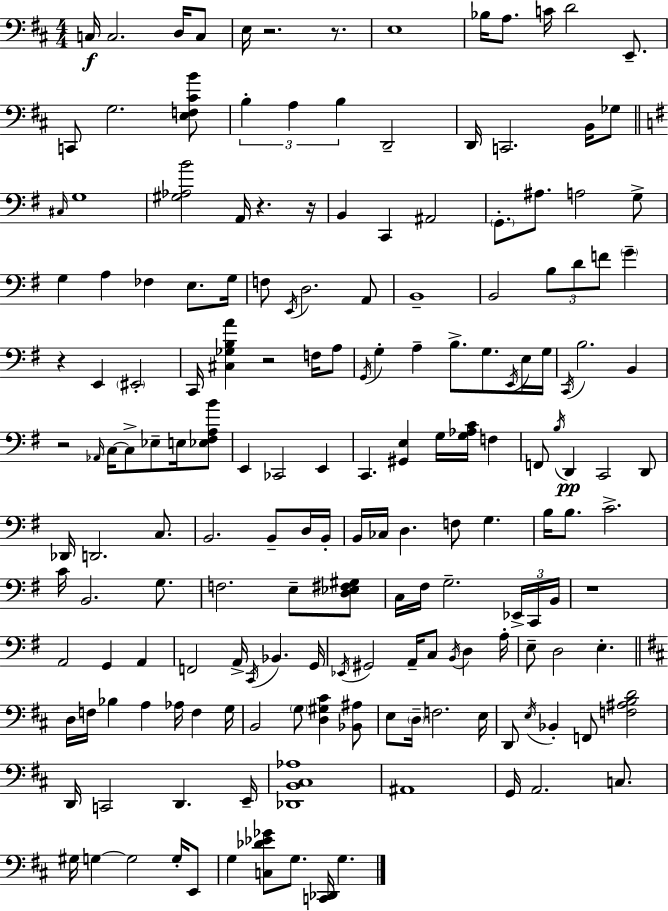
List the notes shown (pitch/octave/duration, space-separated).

C3/s C3/h. D3/s C3/e E3/s R/h. R/e. E3/w Bb3/s A3/e. C4/s D4/h E2/e. C2/e G3/h. [E3,F3,C#4,B4]/e 3(B3/q A3/q B3/q) D2/h D2/s C2/h. B2/s Gb3/e {C#3/s} G3/w [G#3,Ab3,B4]/h A2/s R/q. R/s B2/q C2/q A#2/h G2/e. A#3/e. A3/h G3/e G3/q A3/q Fb3/q E3/e. G3/s F3/e {E2/s} D3/h. A2/e B2/w B2/h 3(B3/e D4/e F4/e) G4/q R/q E2/q E#2/h C2/s [C#3,Gb3,B3,A4]/q R/h F3/s A3/e {G2/s} G3/q A3/q B3/e. G3/e. {E2/s} E3/s G3/s {C2/s} B3/h. B2/q R/h {Ab2/s} C3/s C3/e Eb3/e E3/s [Eb3,F#3,A3,B4]/e E2/q Cb2/h E2/q C2/q. [G#2,E3]/q G3/s [G3,Ab3,C4]/s F3/q F2/e {B3/s} D2/q C2/h D2/e Db2/s D2/h. C3/e. B2/h. B2/e D3/s B2/s B2/s Cb3/s D3/q. F3/e G3/q. B3/s B3/e. C4/h. C4/s B2/h. G3/e. F3/h. E3/e [D3,Eb3,F#3,G#3]/e C3/s F#3/s G3/h. 3(Eb2/s C2/s B2/s) R/w A2/h G2/q A2/q F2/h A2/s {C2/s} Bb2/q. G2/s {Eb2/s} G#2/h A2/s C3/e {B2/s} D3/q A3/s E3/e D3/h E3/q. D3/s F3/s Bb3/q A3/q Ab3/s F3/q G3/s B2/h G3/e [D3,G#3,C#4]/q [Bb2,A#3]/e E3/e D3/s F3/h. E3/s D2/e {E3/s} Bb2/q F2/e [F3,A#3,B3,D4]/h D2/s C2/h D2/q. E2/s [Db2,B2,C#3,Ab3]/w A#2/w G2/s A2/h. C3/e. G#3/s G3/q G3/h G3/s E2/e G3/q [C3,Db4,Eb4,Gb4]/e G3/e. [C2,Db2]/s G3/q.